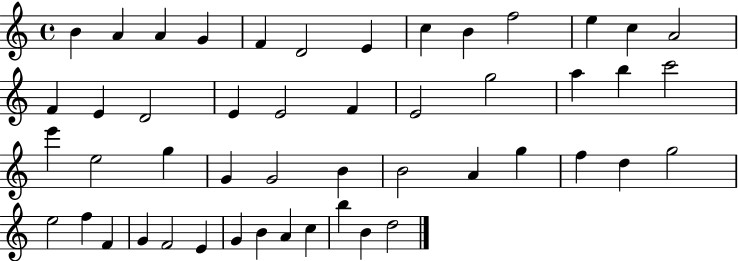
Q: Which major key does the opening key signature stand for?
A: C major